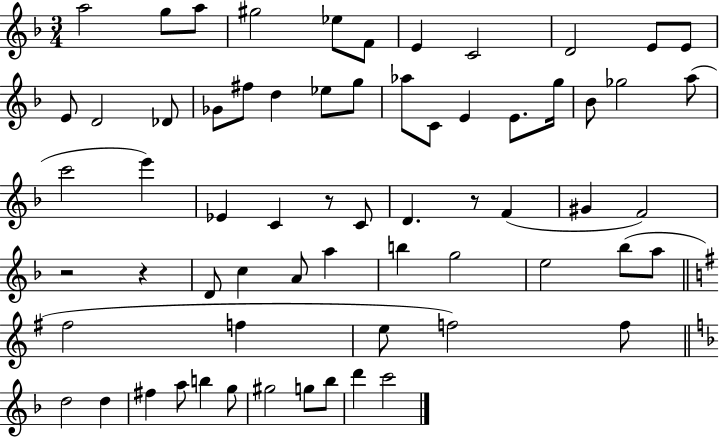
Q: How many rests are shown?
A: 4